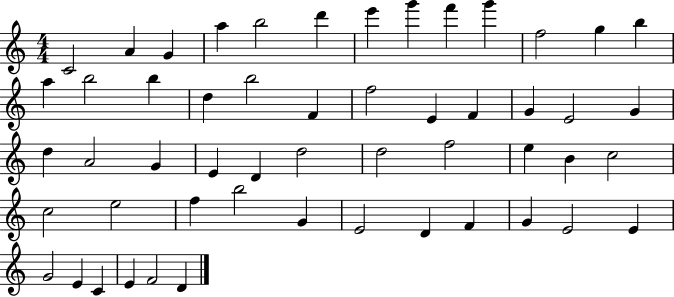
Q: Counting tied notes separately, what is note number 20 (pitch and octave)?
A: F5